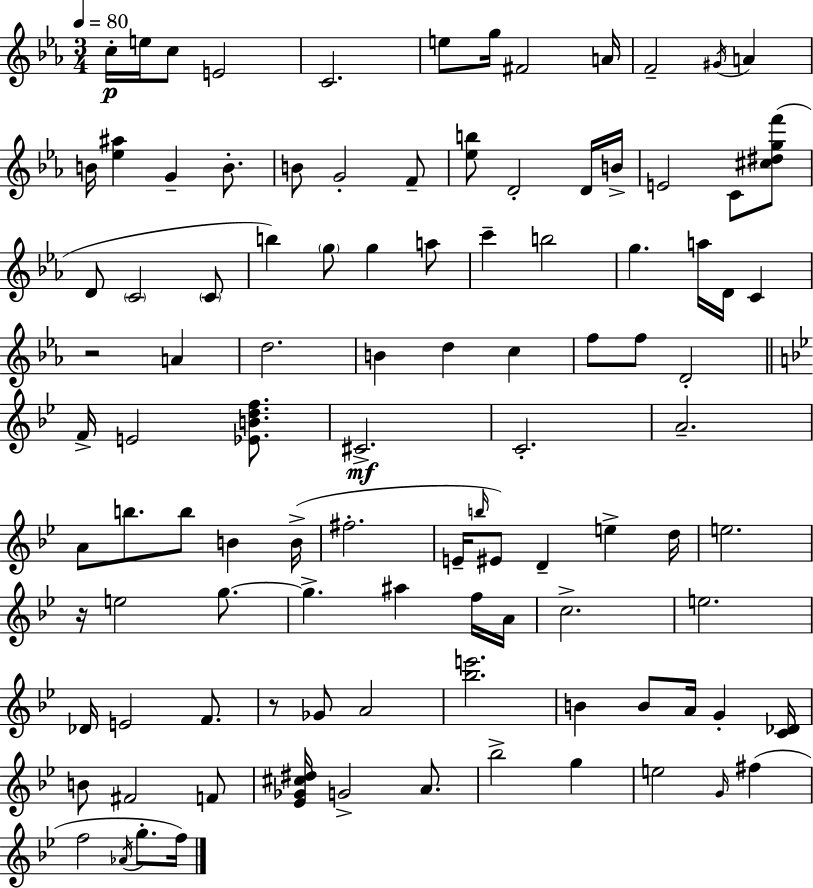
{
  \clef treble
  \numericTimeSignature
  \time 3/4
  \key c \minor
  \tempo 4 = 80
  c''16-.\p e''16 c''8 e'2 | c'2. | e''8 g''16 fis'2 a'16 | f'2-- \acciaccatura { gis'16 } a'4 | \break b'16 <ees'' ais''>4 g'4-- b'8.-. | b'8 g'2-. f'8-- | <ees'' b''>8 d'2-. d'16 b'16-> | e'2 c'8 <cis'' dis'' g'' f'''>8( | \break d'8 \parenthesize c'2 \parenthesize c'8 | b''4) \parenthesize g''8 g''4 a''8 | c'''4-- b''2 | g''4. a''16 d'16 c'4 | \break r2 a'4 | d''2. | b'4 d''4 c''4 | f''8 f''8 d'2-. | \break \bar "||" \break \key bes \major f'16-> e'2 <ees' b' d'' f''>8. | cis'2.->\mf | c'2.-. | a'2.-- | \break a'8 b''8. b''8 b'4 b'16->( | fis''2.-. | e'16-- \grace { b''16 }) eis'8 d'4-- e''4-> d''16 | e''2. | \break r16 e''2 g''8.~ | g''4.-> ais''4 f''16 a'16 | c''2.-> | e''2. | \break des'16 e'2 f'8. | r8 ges'8 a'2 | <bes'' e'''>2. | b'4 b'8 a'16 g'4-. <c' des'>16 | \break b'8 fis'2 f'8 | <ees' ges' cis'' dis''>16 g'2-> a'8. | bes''2-> g''4 | e''2 \grace { g'16 } fis''4( | \break f''2 \acciaccatura { aes'16 } g''8.-. f''16) | \bar "|."
}